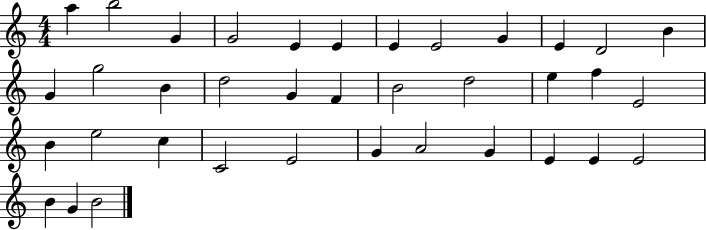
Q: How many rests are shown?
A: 0